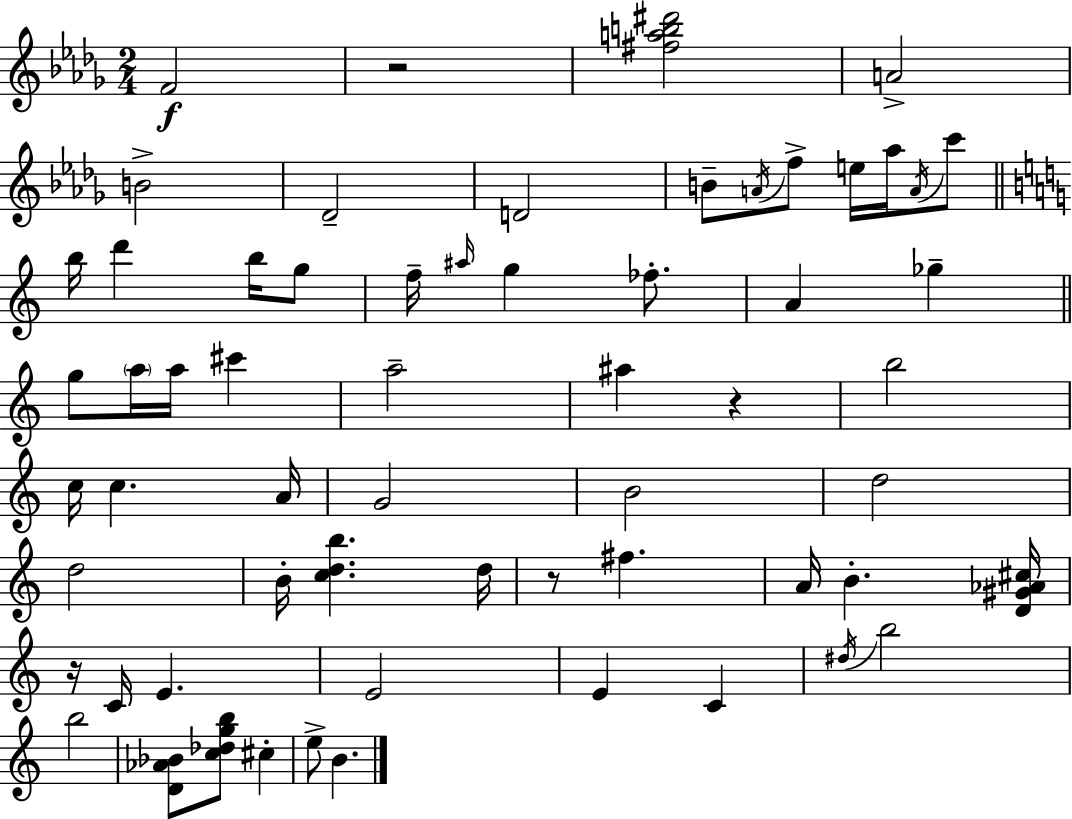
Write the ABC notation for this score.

X:1
T:
M:2/4
L:1/8
K:Bbm
!f!F4 | z4 | [^f=a=b^d']4 | !accent!=A4 |
!accent!=B4 | !tenuto!D4 | =D4 | !tenuto!=B {/=A/2} !accent!f =e/2 _a/2 {/=A/2} c' ||
K:Am
b/2 d'2 b/2 g | !tenuto!f/2 {^a/2} g2 ._f3/2 | A2 !tenuto!_g2 ||
K:Am
g a/2 a/2 ^c'2 | !tenuto!a4 | ^a2 z2 | b4 |
c/2 c3 A/2 | G4 | B4 | d4 |
d4 | .B/2 [cdb]3 d/2 | z ^f3 | A/2 .B3 [D^G_A^c]/2 |
z/2 C/2 E3 | E4 | E2 C2 | {/^d/2} b4 |
b4 | [D_A_B] [c_dg=b] .^c2 | !accent!e B3 |]